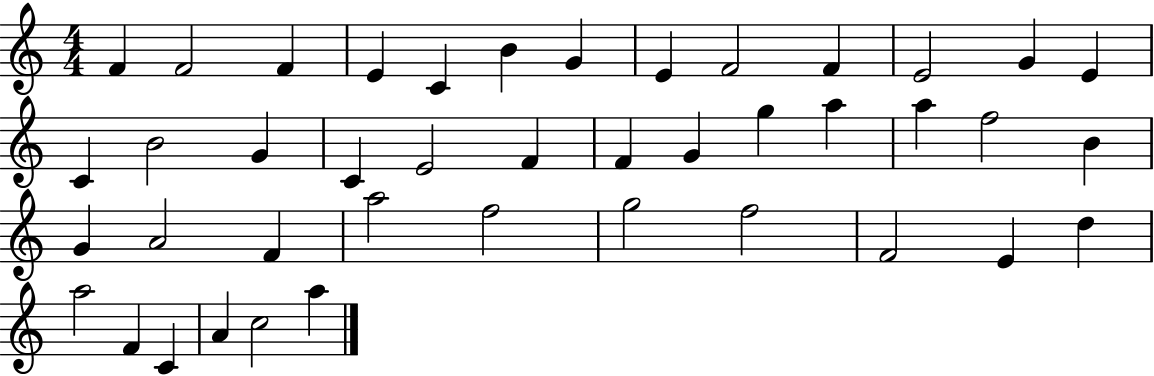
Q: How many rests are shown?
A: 0